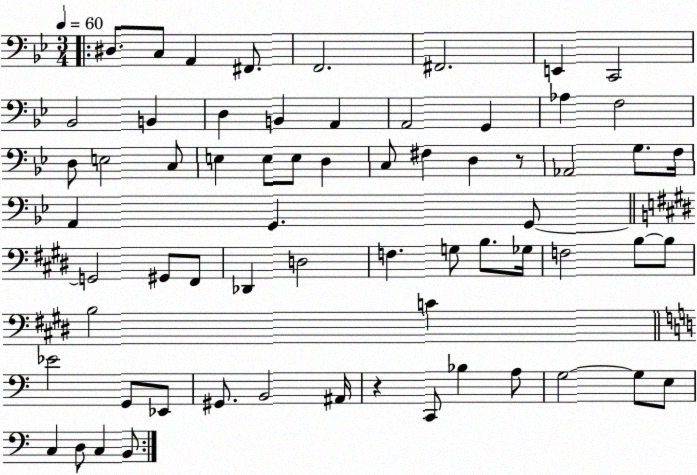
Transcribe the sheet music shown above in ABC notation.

X:1
T:
M:3/4
L:1/8
Q:1/4=60
K:Bb clef=bass
|: ^D,3/2 C, A,,2 ^F,,3/2 | F,,6 | ^F,,6 | =E,,2 C,,4 |
B,,4 =B,,2 | D,2 =B,,2 A,,2 | A,,4 G,,2 | _A,2 F,4 |
D, =E,4 C, | =E,2 =E, =E, D,2 | C, ^F,2 D,2 z | _A,,4 G,3/2 F,/2 |
A,,2 G,,3 G,,- ||
K:E clef=bass
=G,,4 ^G,, F,, | _D,,2 =D,4 | =F,3 =G, B,3/2 _G,/2 | =F,4 B,- B, |
B,4 =C2 ||
K:Am clef=bass
_E4 G,, _E,, | ^G,,3/2 B,,4 ^A,,/2 | z2 C,, _B,2 A, | G,4- G, E, |
C,2 D, C,2 B,, :|